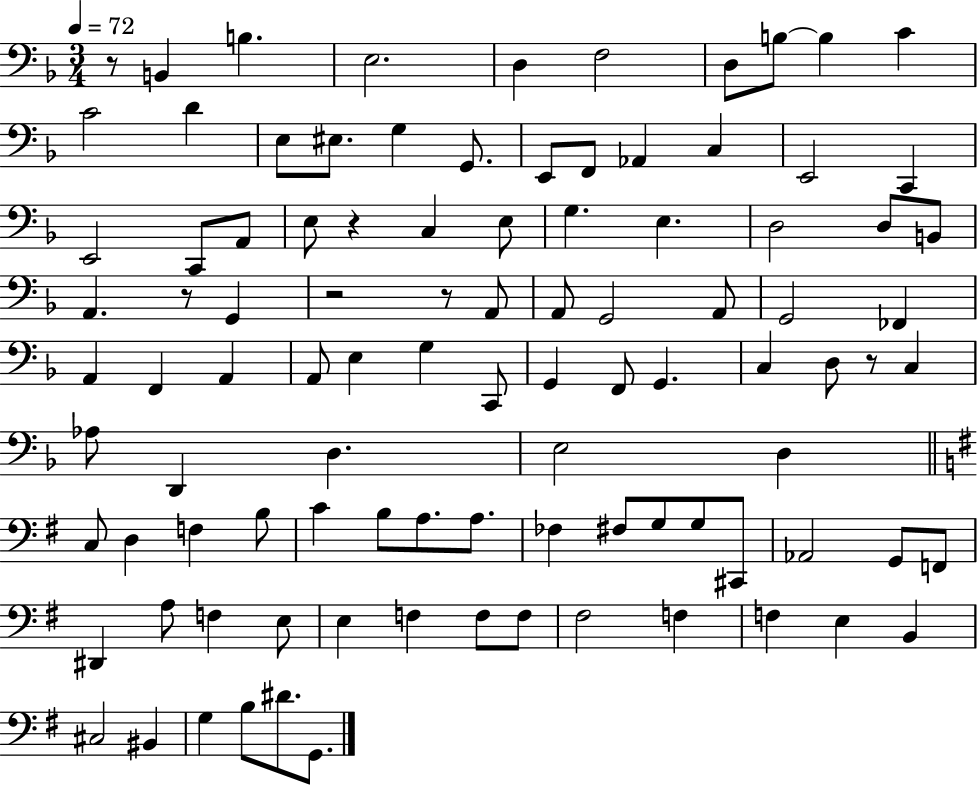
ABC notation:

X:1
T:
M:3/4
L:1/8
Q:1/4=72
K:F clef=bass
z =B,,2 =B,3 | E,6 | D,2 F,4 | D, =B,- =B,2 C2 |
C4 D2 | E, ^E,3/2 G,2 G,,3/2 | E,, F,, _A,,2 C,2 | E,,4 C,,2 |
E,,4 C,, A,, | E, z2 C,2 E, | G,3 E,3 | D,4 D, =B,, |
A,,3 z G,,2 | z4 z A,, | A,, G,,4 A,, | G,,4 _F,,2 |
A,,2 F,,2 A,,2 | A,, E,2 G,2 C,, | G,,2 F,, G,,3 | C,2 D, z C,2 |
_A, D,,2 D,3 | E,4 D,2 ||
K:G clef=bass
C, D,2 =F,2 B, | C2 B, A,3/2 A,3/2 | _F,2 ^F, G, G, ^C,, | _A,,4 G,, =F,, |
^D,,2 A, =F,2 E, | E,2 =F,2 =F, =F, | F,4 =F,2 | =F,2 E,2 B,,2 |
^C,4 ^B,,2 | G,2 B, ^D3/2 G,,3/2 |]